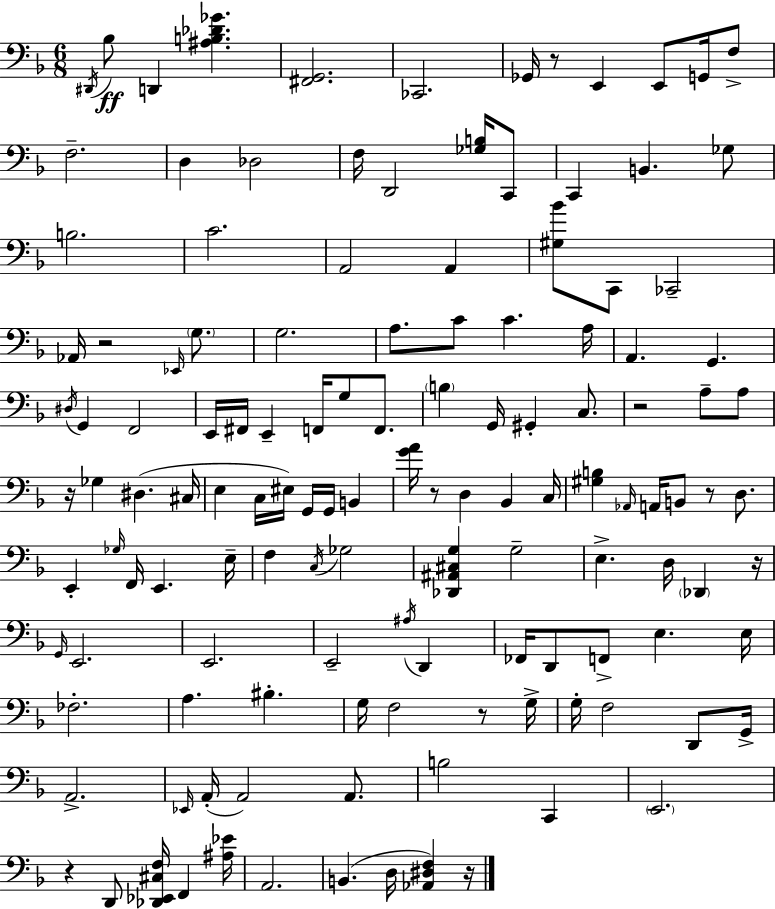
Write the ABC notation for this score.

X:1
T:
M:6/8
L:1/8
K:Dm clef=bass
{/^D,,/2} !ff!B, =D,,2 [^A,=B,_D_G]3 | [^F,,G,,]6 | _C,,6 | _G,,/2 z E,,2 E,, =G,,/2 !accent!F, |
!tenuto!F,6 | D,2 _D,4 | F,/2 D,,4 [_G,=B,]/2 C,, | C,,2 =B,,3 _G, |
=B,6 | C6 | A,,4 A,,2 | [^G,B] C,, !tenuto!_C,,4 |
_A,,/2 z4 {_E,,/2} G,3/2 | G,6 | A,3/2 C C3 A,/2 | A,,3 G,,3 |
{/^D,/2} G,,2 F,,4 | E,,/2 ^F,,/2 !tenuto!E,,2 =F,,/2 G, =F,,3/2 | =B,2 G,,/2 .^G,,2 C,3/2 | z4 !tenuto!A, A, |
z/2 _G,2 (^D,3 ^C,/2 | E,2 C,/2 ^E,/2) G,,/2 G,,/2 =B,,2 | [GA]/2 z D,2 B,,2 C,/2 | [^G,=B,]2 {_A,,/2} =A,,/2 =B,, z D,3/2 |
.E,,2 {_G,/2} F,,/2 E,,3 !tenuto!E,/2 | F,2 {/C,/2} _G,4 | [_D,,^A,,^C,G,]2 !tenuto!G,4 | !accent!E,3 D,/2 _D,,2 z/2 |
{G,,/2} E,,6 | E,,6 | !tenuto!E,,4 {/^A,/2} D,,2 | _F,,/2 D,, !accent!=F,, E,3 E,/2 |
._F,6 | A,3 .^B,3 | G,/2 F,4 z !accent!G,/2 | .G,/2 F,4 D,, !accent!G,,/2 |
!accent!A,,6 | {_E,,/2} (.A,,/2 A,,4) A,,3/2 | =B,4 C,,2 | E,,6 |
z2 D,, [_D,,_E,,^C,F,]/2 F,,2 [^A,_E]/2 | A,,6 | (=B,,3 D,/2 [_A,,^D,F,]2) z/2 |]